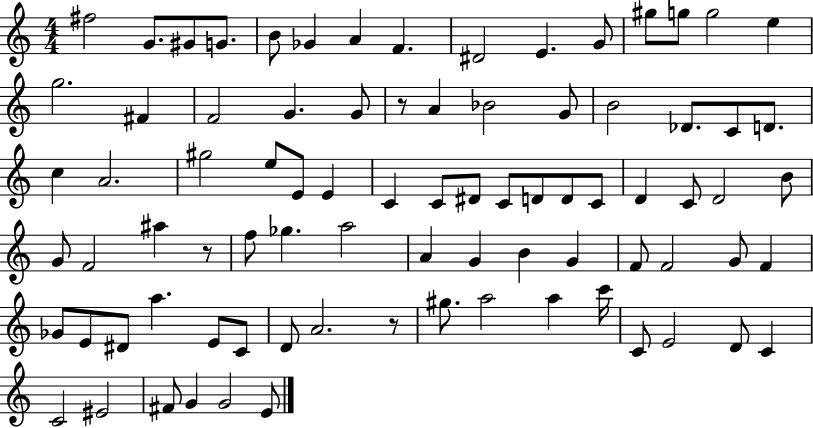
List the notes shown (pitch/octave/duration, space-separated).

F#5/h G4/e. G#4/e G4/e. B4/e Gb4/q A4/q F4/q. D#4/h E4/q. G4/e G#5/e G5/e G5/h E5/q G5/h. F#4/q F4/h G4/q. G4/e R/e A4/q Bb4/h G4/e B4/h Db4/e. C4/e D4/e. C5/q A4/h. G#5/h E5/e E4/e E4/q C4/q C4/e D#4/e C4/e D4/e D4/e C4/e D4/q C4/e D4/h B4/e G4/e F4/h A#5/q R/e F5/e Gb5/q. A5/h A4/q G4/q B4/q G4/q F4/e F4/h G4/e F4/q Gb4/e E4/e D#4/e A5/q. E4/e C4/e D4/e A4/h. R/e G#5/e. A5/h A5/q C6/s C4/e E4/h D4/e C4/q C4/h E#4/h F#4/e G4/q G4/h E4/e